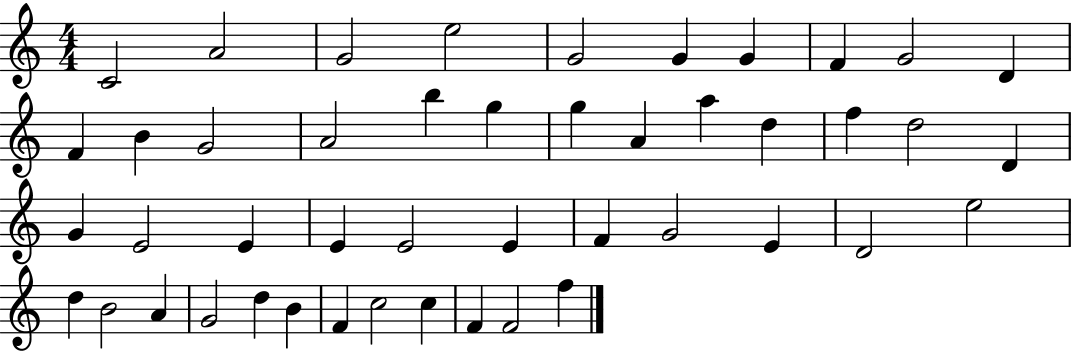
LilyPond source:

{
  \clef treble
  \numericTimeSignature
  \time 4/4
  \key c \major
  c'2 a'2 | g'2 e''2 | g'2 g'4 g'4 | f'4 g'2 d'4 | \break f'4 b'4 g'2 | a'2 b''4 g''4 | g''4 a'4 a''4 d''4 | f''4 d''2 d'4 | \break g'4 e'2 e'4 | e'4 e'2 e'4 | f'4 g'2 e'4 | d'2 e''2 | \break d''4 b'2 a'4 | g'2 d''4 b'4 | f'4 c''2 c''4 | f'4 f'2 f''4 | \break \bar "|."
}